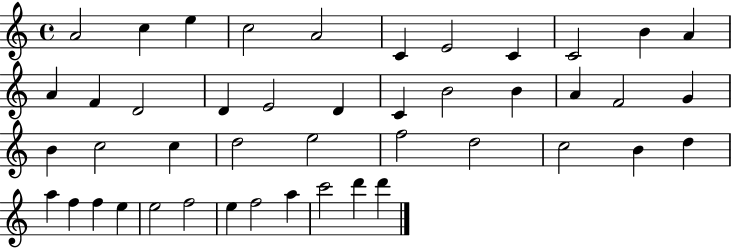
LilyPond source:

{
  \clef treble
  \time 4/4
  \defaultTimeSignature
  \key c \major
  a'2 c''4 e''4 | c''2 a'2 | c'4 e'2 c'4 | c'2 b'4 a'4 | \break a'4 f'4 d'2 | d'4 e'2 d'4 | c'4 b'2 b'4 | a'4 f'2 g'4 | \break b'4 c''2 c''4 | d''2 e''2 | f''2 d''2 | c''2 b'4 d''4 | \break a''4 f''4 f''4 e''4 | e''2 f''2 | e''4 f''2 a''4 | c'''2 d'''4 d'''4 | \break \bar "|."
}